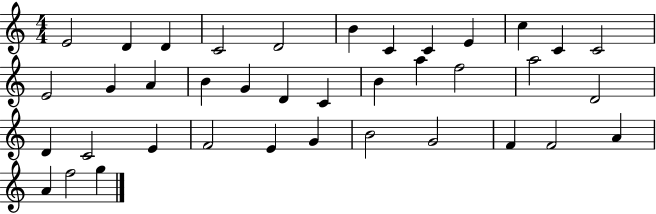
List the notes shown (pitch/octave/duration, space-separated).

E4/h D4/q D4/q C4/h D4/h B4/q C4/q C4/q E4/q C5/q C4/q C4/h E4/h G4/q A4/q B4/q G4/q D4/q C4/q B4/q A5/q F5/h A5/h D4/h D4/q C4/h E4/q F4/h E4/q G4/q B4/h G4/h F4/q F4/h A4/q A4/q F5/h G5/q